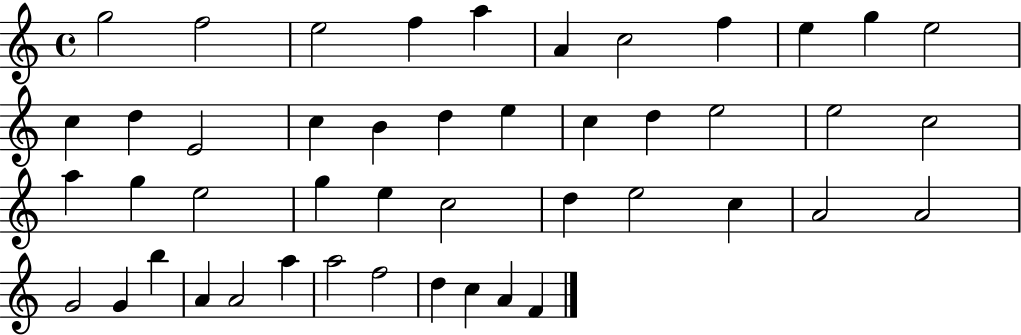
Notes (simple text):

G5/h F5/h E5/h F5/q A5/q A4/q C5/h F5/q E5/q G5/q E5/h C5/q D5/q E4/h C5/q B4/q D5/q E5/q C5/q D5/q E5/h E5/h C5/h A5/q G5/q E5/h G5/q E5/q C5/h D5/q E5/h C5/q A4/h A4/h G4/h G4/q B5/q A4/q A4/h A5/q A5/h F5/h D5/q C5/q A4/q F4/q